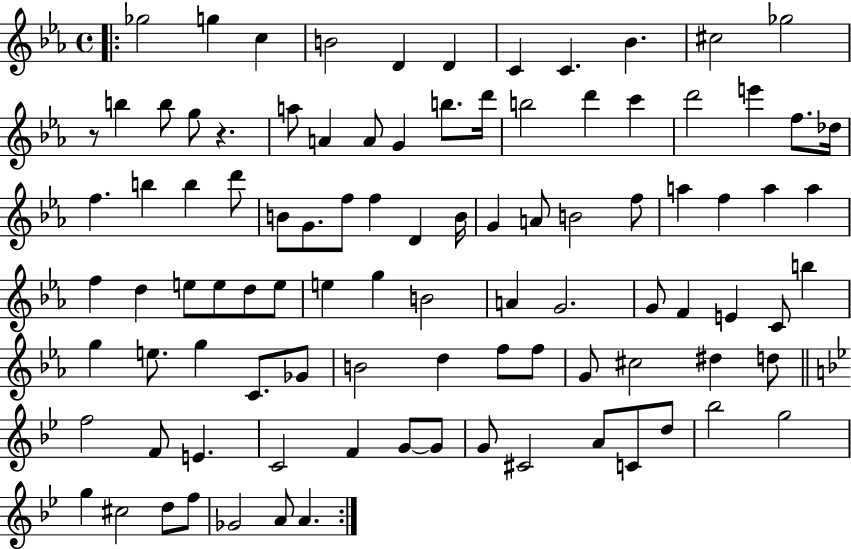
Gb5/h G5/q C5/q B4/h D4/q D4/q C4/q C4/q. Bb4/q. C#5/h Gb5/h R/e B5/q B5/e G5/e R/q. A5/e A4/q A4/e G4/q B5/e. D6/s B5/h D6/q C6/q D6/h E6/q F5/e. Db5/s F5/q. B5/q B5/q D6/e B4/e G4/e. F5/e F5/q D4/q B4/s G4/q A4/e B4/h F5/e A5/q F5/q A5/q A5/q F5/q D5/q E5/e E5/e D5/e E5/e E5/q G5/q B4/h A4/q G4/h. G4/e F4/q E4/q C4/e B5/q G5/q E5/e. G5/q C4/e. Gb4/e B4/h D5/q F5/e F5/e G4/e C#5/h D#5/q D5/e F5/h F4/e E4/q. C4/h F4/q G4/e G4/e G4/e C#4/h A4/e C4/e D5/e Bb5/h G5/h G5/q C#5/h D5/e F5/e Gb4/h A4/e A4/q.